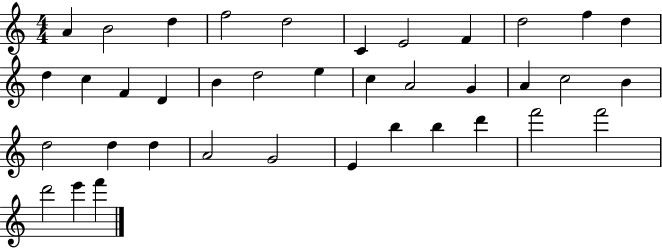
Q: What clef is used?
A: treble